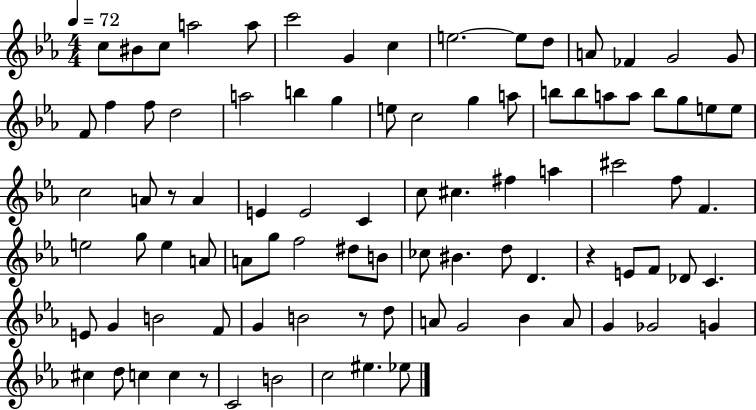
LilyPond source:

{
  \clef treble
  \numericTimeSignature
  \time 4/4
  \key ees \major
  \tempo 4 = 72
  c''8 bis'8 c''8 a''2 a''8 | c'''2 g'4 c''4 | e''2.~ e''8 d''8 | a'8 fes'4 g'2 g'8 | \break f'8 f''4 f''8 d''2 | a''2 b''4 g''4 | e''8 c''2 g''4 a''8 | b''8 b''8 a''8 a''8 b''8 g''8 e''8 e''8 | \break c''2 a'8 r8 a'4 | e'4 e'2 c'4 | c''8 cis''4. fis''4 a''4 | cis'''2 f''8 f'4. | \break e''2 g''8 e''4 a'8 | a'8 g''8 f''2 dis''8 b'8 | ces''8 bis'4. d''8 d'4. | r4 e'8 f'8 des'8 c'4. | \break e'8 g'4 b'2 f'8 | g'4 b'2 r8 d''8 | a'8 g'2 bes'4 a'8 | g'4 ges'2 g'4 | \break cis''4 d''8 c''4 c''4 r8 | c'2 b'2 | c''2 eis''4. ees''8 | \bar "|."
}